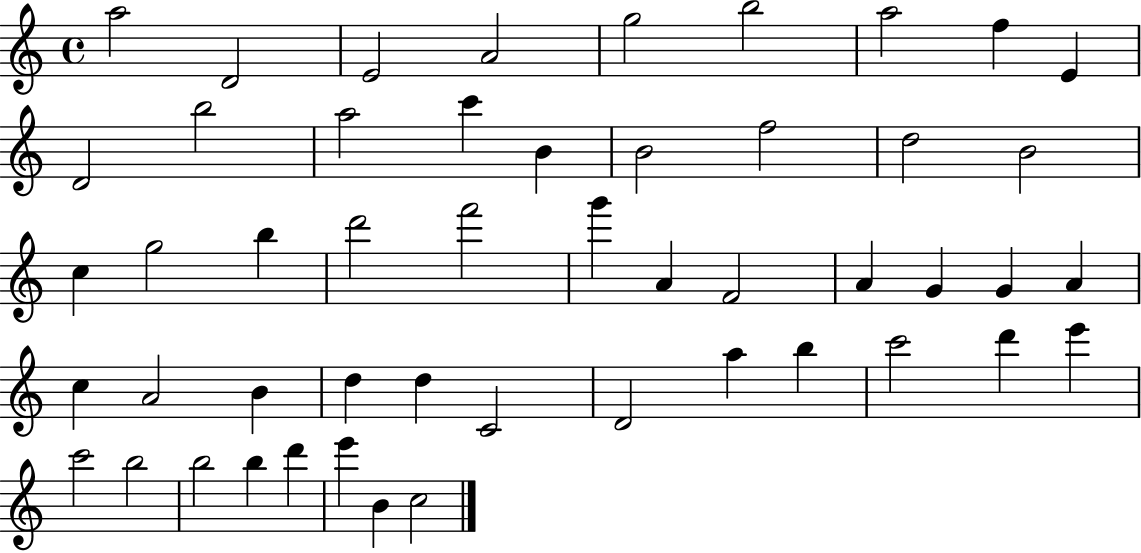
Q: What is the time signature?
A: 4/4